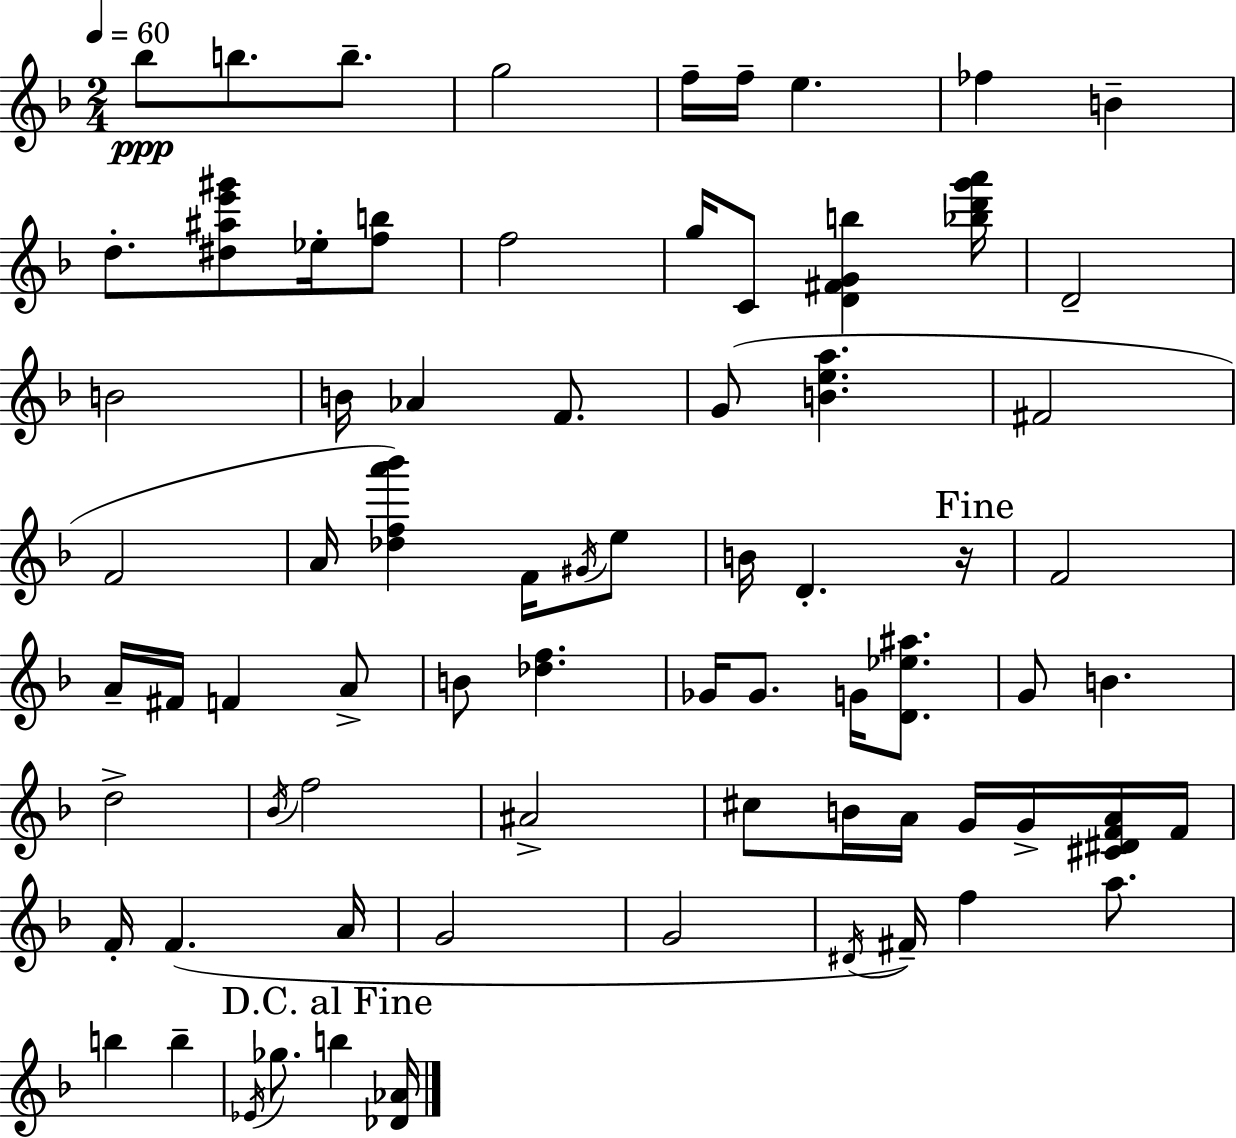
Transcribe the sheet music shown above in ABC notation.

X:1
T:
M:2/4
L:1/8
Q:1/4=60
K:F
!ppp!b =b3/2 !tenuto!=b3/2 | g4 | !tenuto!f/2 !tenuto!f/2 e3 | _f2 !tenuto!=B2 |
.d3/2 [^d^ae'^g'] ._e/2 [f=b] | f4 | g/2 C [D^FG=b]2 [_bd'g'a']/2 | !tenuto!D4 |
=B4 | =B/2 _A2 F3/2 | (G [=Bea]3 | ^F4 |
F4 | A/2 [_dfa'b']2) F/2 {/^G/2} e | =B/2 .D3 z/2 "^Fine"| F4 |
!tenuto!A/2 ^F/2 =F2 !accent!A | =B [_df]3 | _G/2 _G3/2 =G/2 [D_e^a]3/2 | G =B3 |
!accent!d4 | {/B/2} f4 | !accent!^A4 | ^c =B/2 A/2 G/2 !accent!G/2 [^C^DFA]/2 F/2 |
.F/2 (F3 A/2 | G4 | G4 | {/^D/2} !tenuto!^F/2) =f2 a3/2 |
=b2 !tenuto!=b2 | {/_E/2} _g3/2 =b2 [_D_A]/2 "^D.C. al Fine"|]